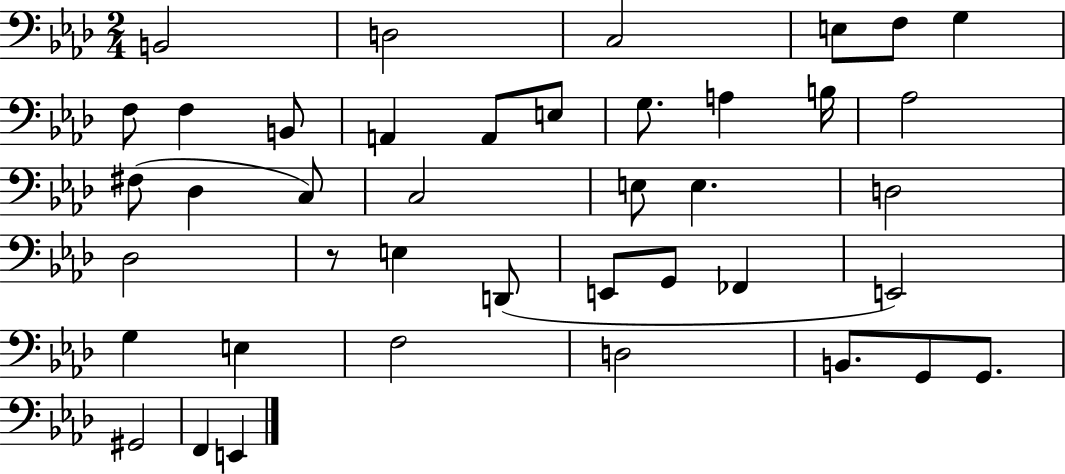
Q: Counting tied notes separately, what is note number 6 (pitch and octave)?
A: G3